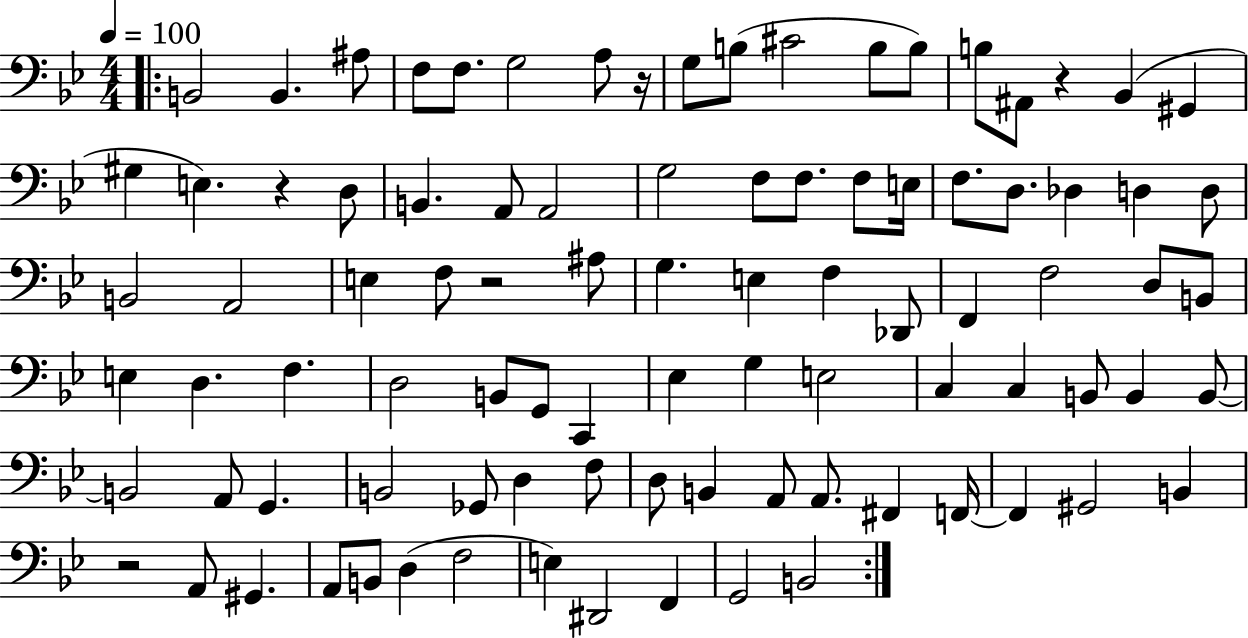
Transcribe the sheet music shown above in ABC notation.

X:1
T:
M:4/4
L:1/8
Q:1/4=100
K:Bb clef=bass
|: =B,,4 =B,,3 ^A, | F, F,3/2 G,4 A, z/2 | G, (=B, ^C4 =B, =B,) | =B, ^A,, z2 (_B,,2 ^G,,2 |
^G,2 =E,3) z2 D, | =B,,3 A,, A,,4 | G,4 F, F,3/2 F, =E,/2 | F,3/2 D,3/2 _D,2 =D,2 =D, |
=B,,4 A,,4 | =E,2 F, z4 ^A, | G,3 =E,2 F,2 _D,, | F,,2 F,4 D, =B,, |
=E,2 D,3 F,3 | D,4 =B,, G,, C,,2 | E,2 G,2 =E,4 | C,2 C,2 =B,, =B,,2 =B,,- |
=B,,4 A,, G,,3 | =B,,4 _G,, D,2 F, | D, =B,,2 A,, A,,3/2 ^F,,2 =F,,/2- | F,,2 ^G,,4 =B,,2 |
z4 A,, ^G,,3 | A,, =B,, (D,2 F,4 | =E,2) ^D,,4 F,,2 | G,,4 =B,,4 :|